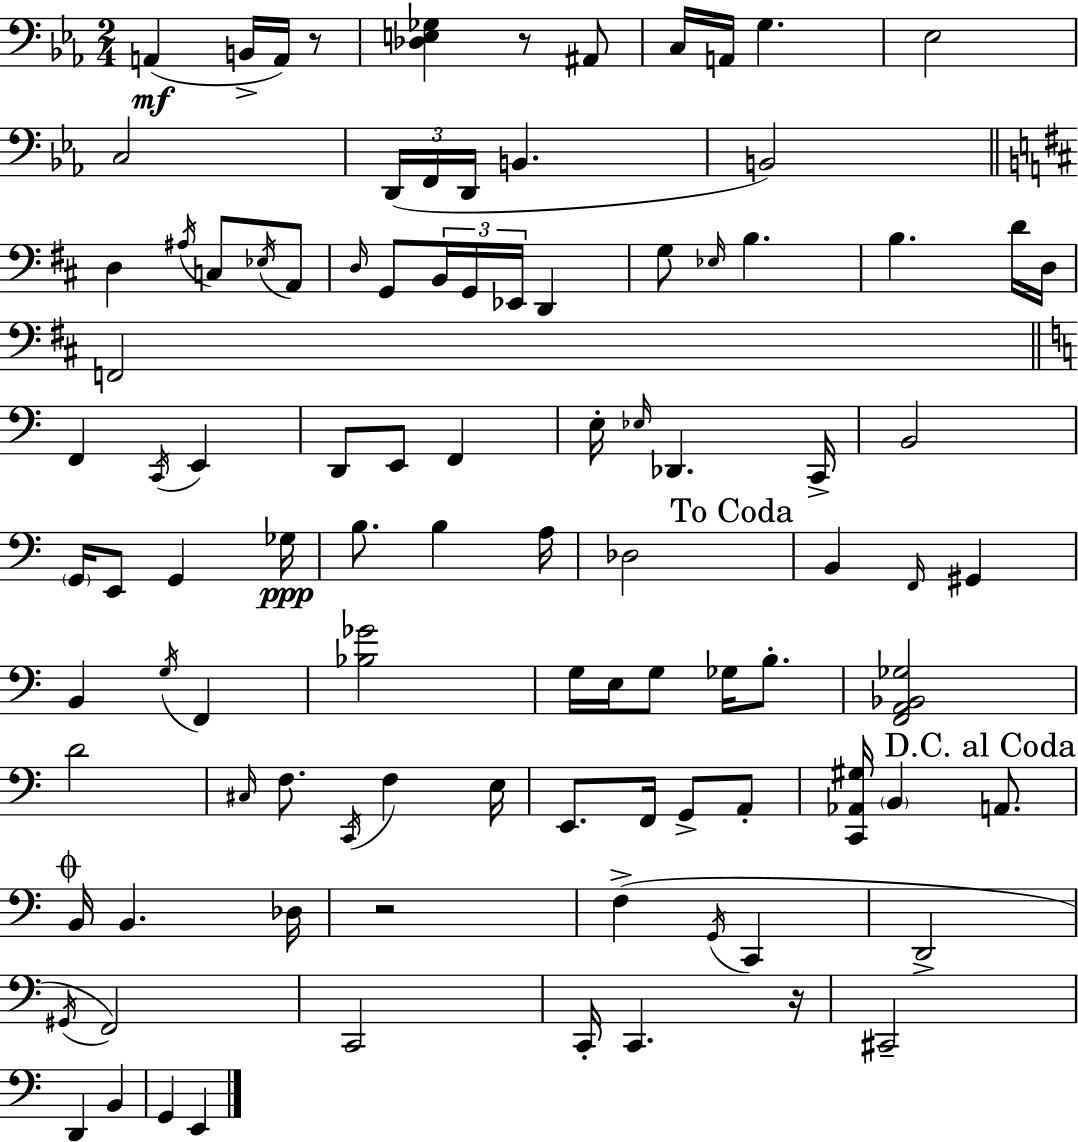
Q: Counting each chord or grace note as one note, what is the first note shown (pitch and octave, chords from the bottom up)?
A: A2